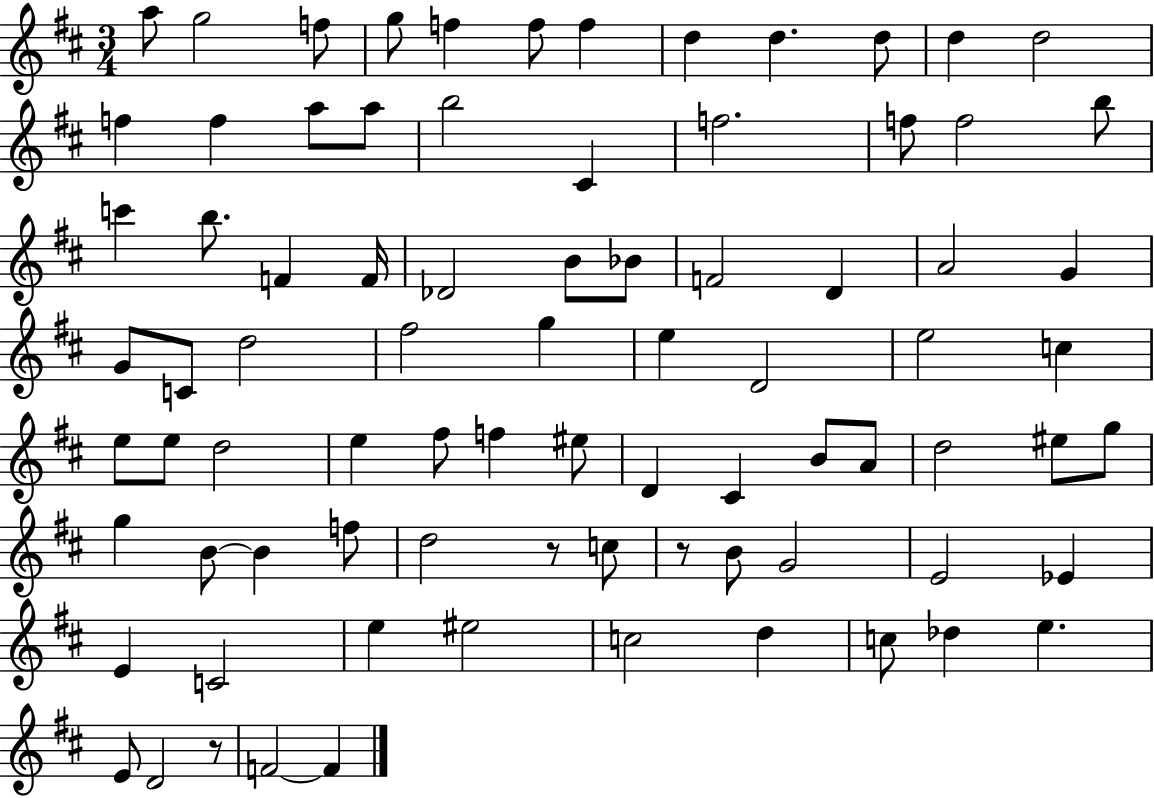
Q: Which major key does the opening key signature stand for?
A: D major